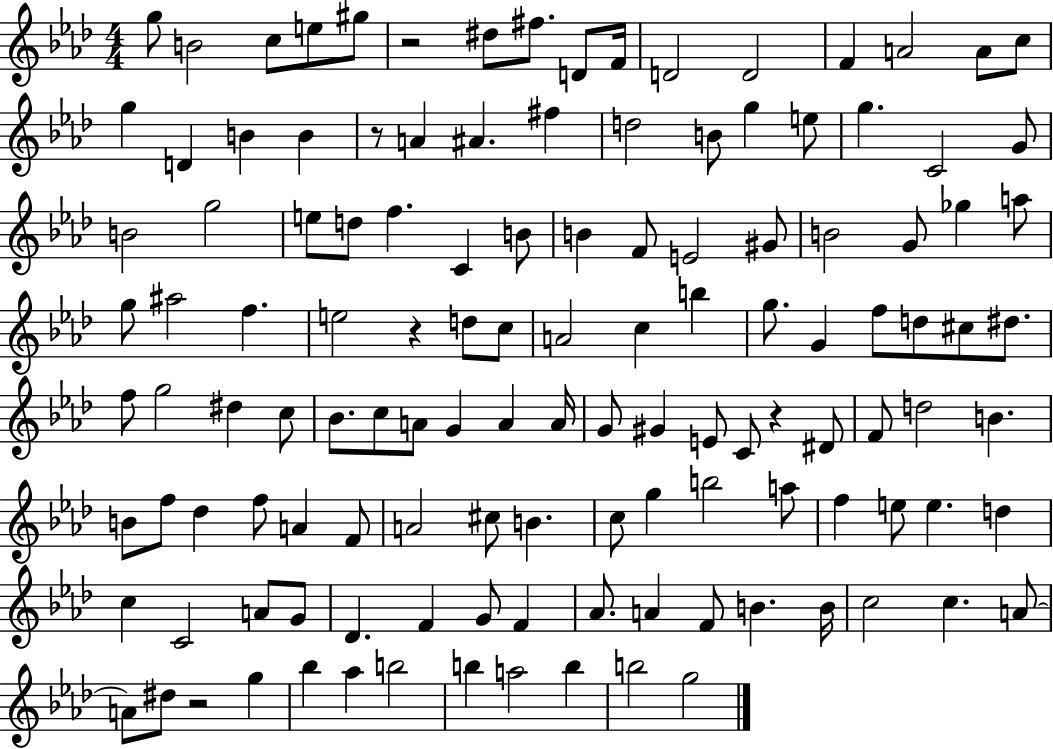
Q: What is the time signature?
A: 4/4